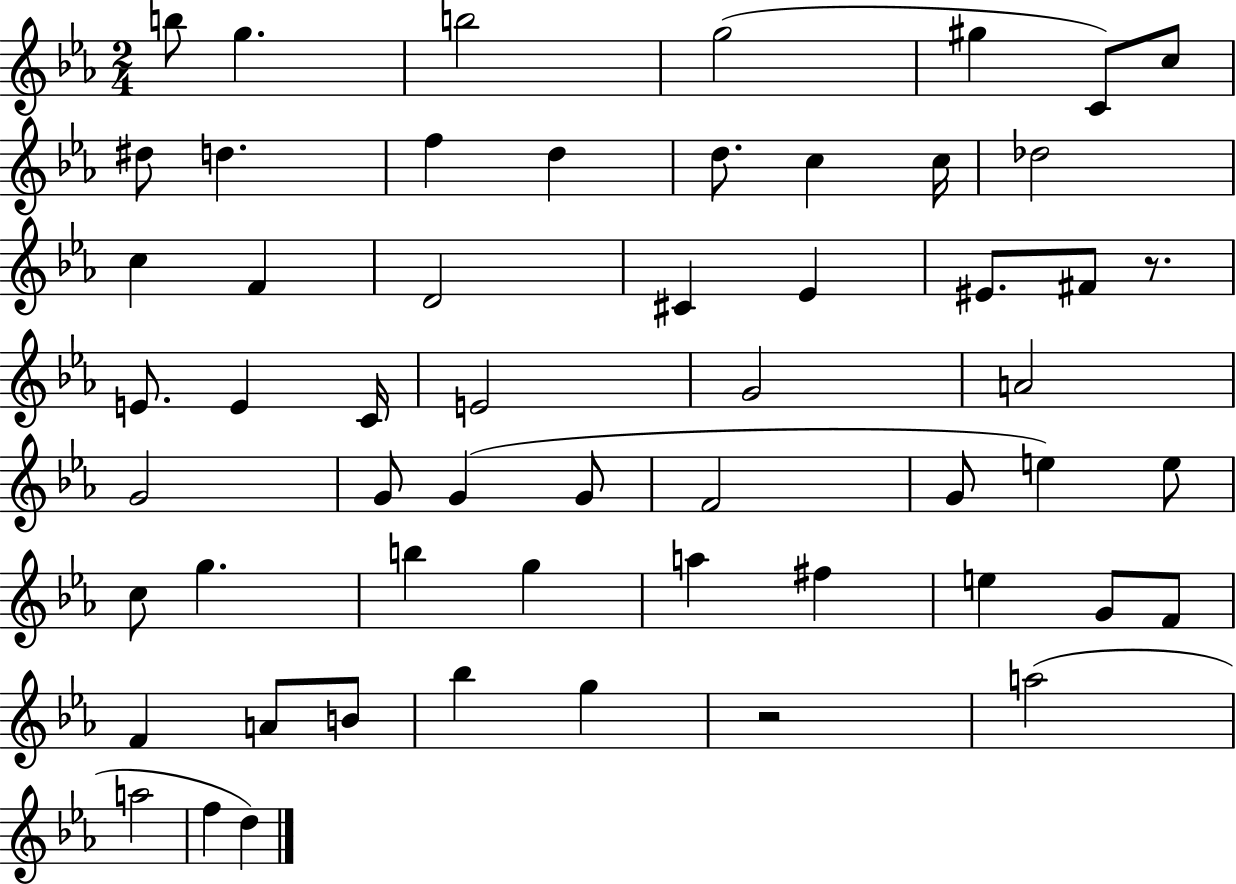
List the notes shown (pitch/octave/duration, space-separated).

B5/e G5/q. B5/h G5/h G#5/q C4/e C5/e D#5/e D5/q. F5/q D5/q D5/e. C5/q C5/s Db5/h C5/q F4/q D4/h C#4/q Eb4/q E#4/e. F#4/e R/e. E4/e. E4/q C4/s E4/h G4/h A4/h G4/h G4/e G4/q G4/e F4/h G4/e E5/q E5/e C5/e G5/q. B5/q G5/q A5/q F#5/q E5/q G4/e F4/e F4/q A4/e B4/e Bb5/q G5/q R/h A5/h A5/h F5/q D5/q